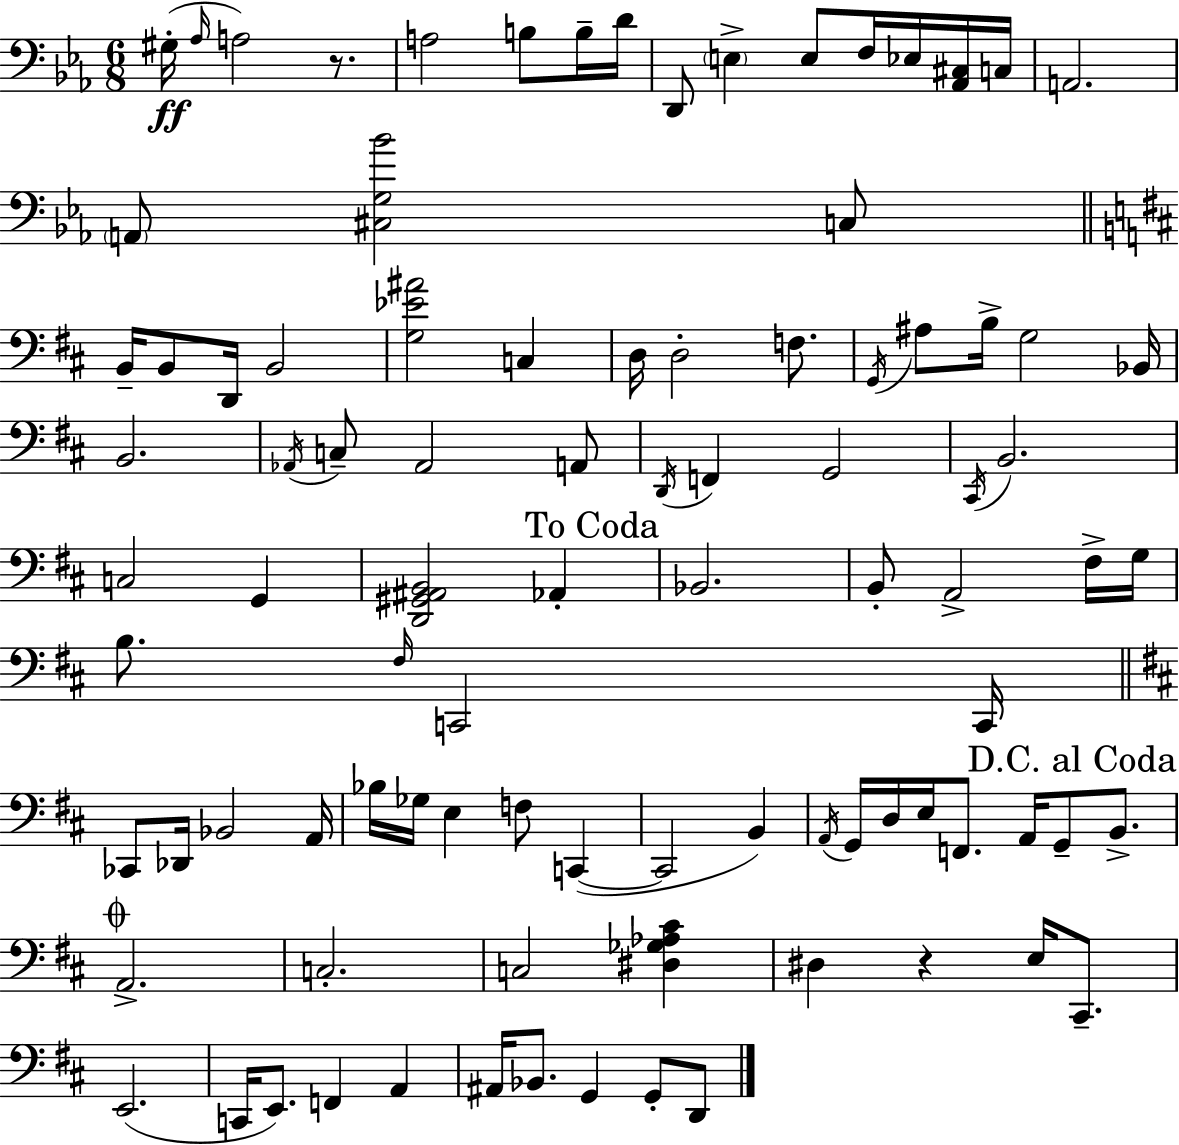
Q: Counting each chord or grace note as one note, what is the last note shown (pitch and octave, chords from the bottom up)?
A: D2